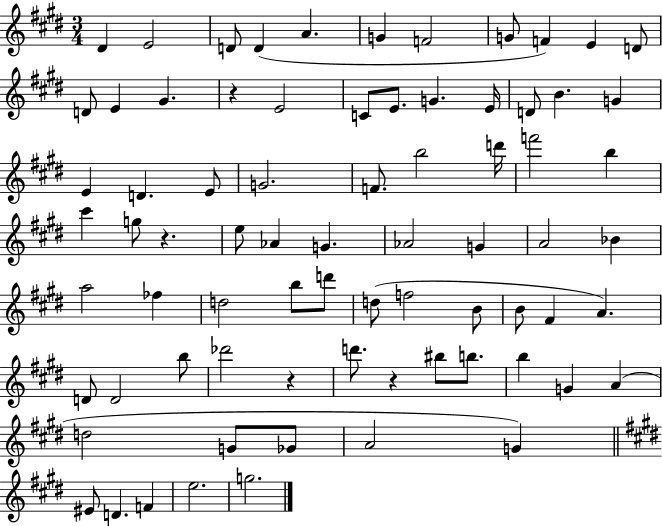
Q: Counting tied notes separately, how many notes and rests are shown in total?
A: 75